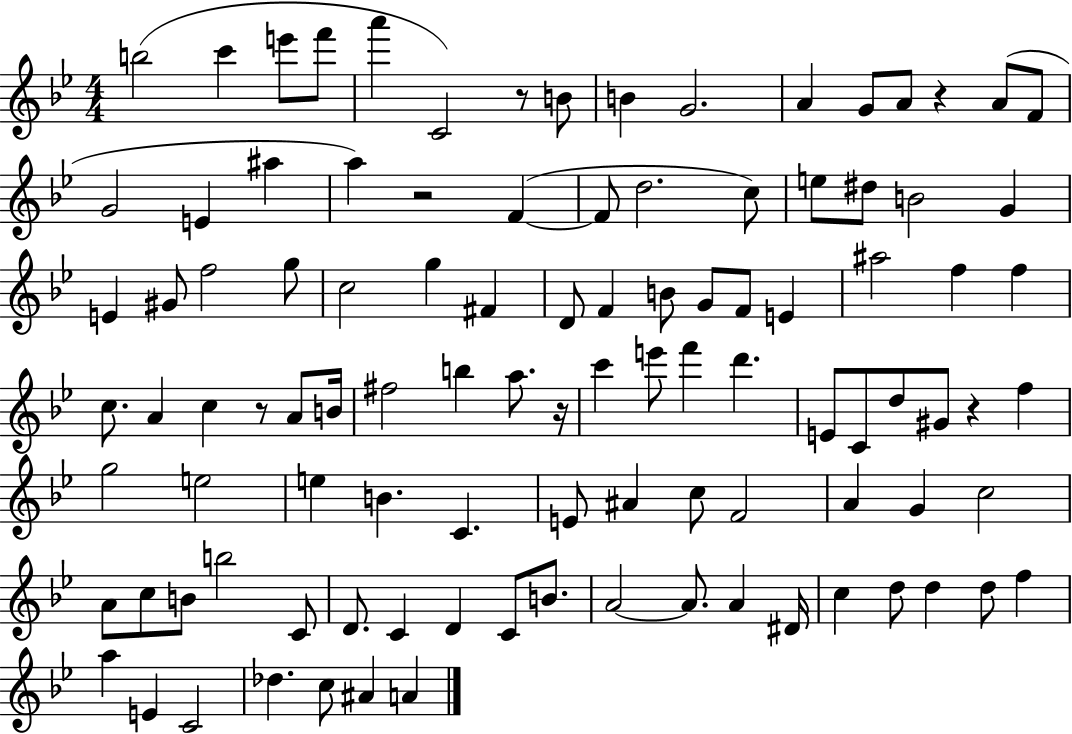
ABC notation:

X:1
T:
M:4/4
L:1/8
K:Bb
(=b4 c'2 =e' f' | a'2 C4) z =B | =B2 G6 | A2 G A z2 (A F |
G4 =E2 ^a2 | a2) z4 (F2- | F d6 c) | =e ^d =B4 G2 |
=E2 ^G f4 =g | c4 g2 ^F2 | D F2 =B G F =E2 | ^a4 f2 f2 |
c3/2 A2 c2 z A =B/2 | ^f4 =b2 a3/2 z/2 | c'2 =e' f'2 d'3 | =E C d ^G z2 f2 |
g4 =e4 | =e2 =B3 C3 | =E ^A2 c F4 | A2 G2 c4 |
A c =B =b4 C | D3/2 C2 D2 C =B3/2 | A4- A3/2 A2 ^D/2 | c2 d d2 d f2 |
a2 =E2 C4 | _d3 c ^A2 =A2 |]